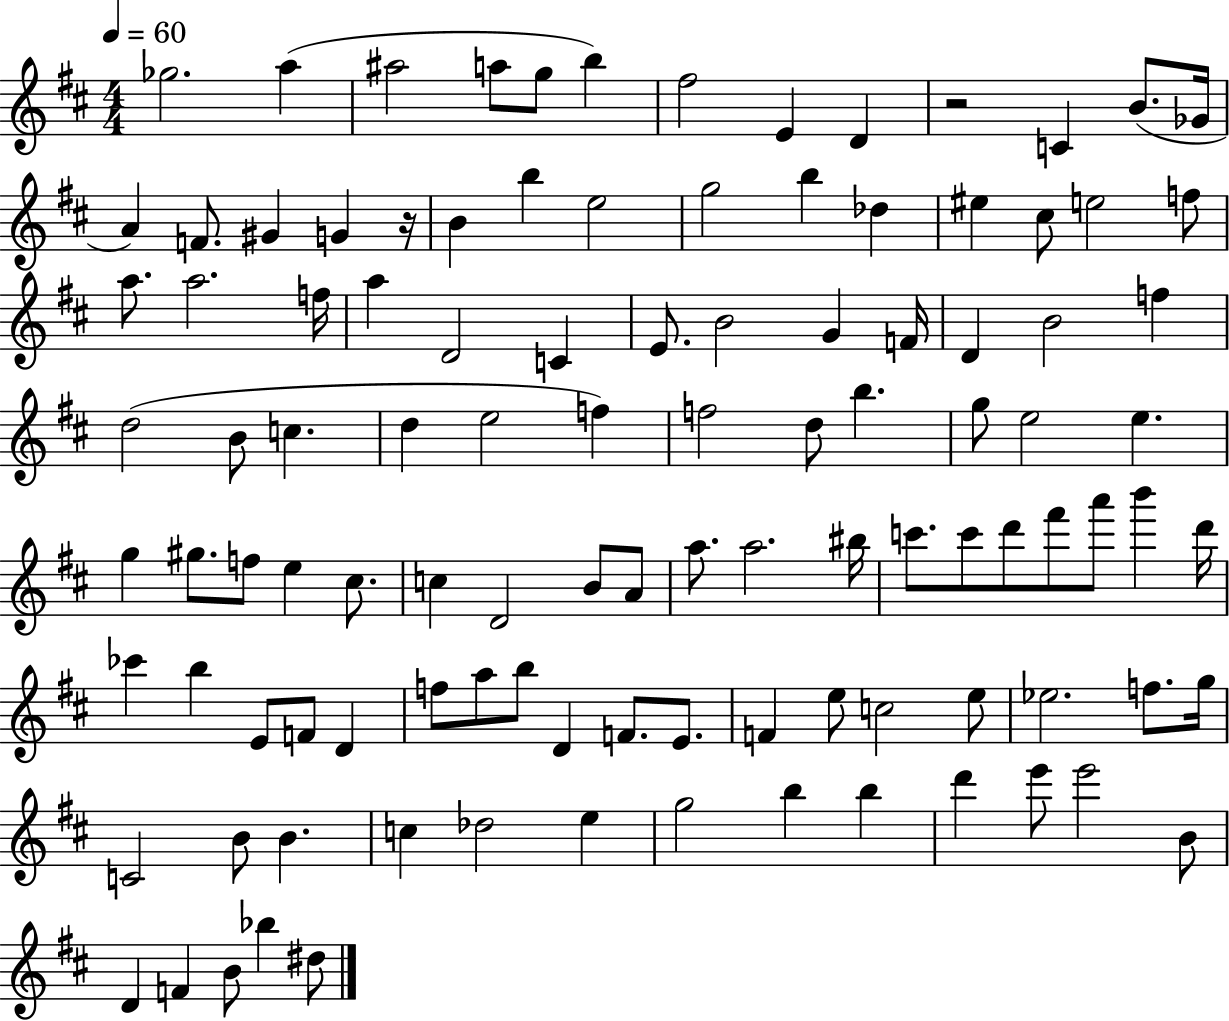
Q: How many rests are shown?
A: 2